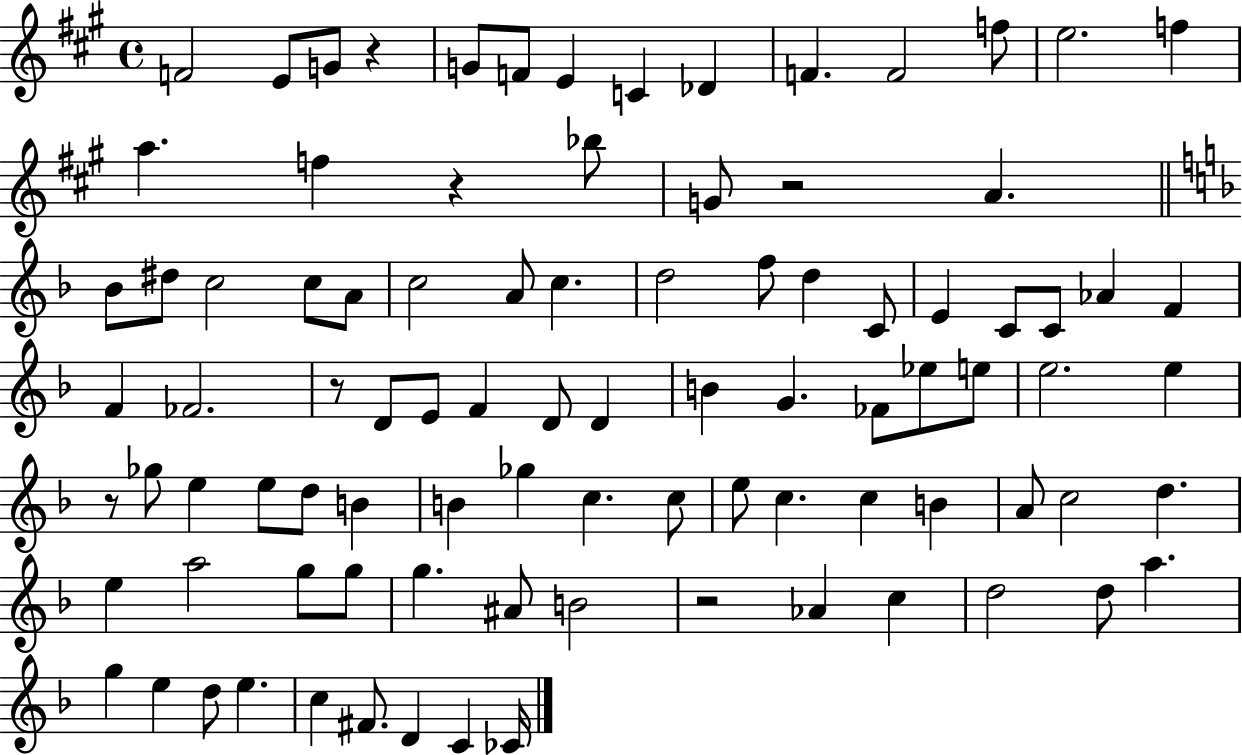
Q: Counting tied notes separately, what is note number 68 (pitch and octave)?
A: G5